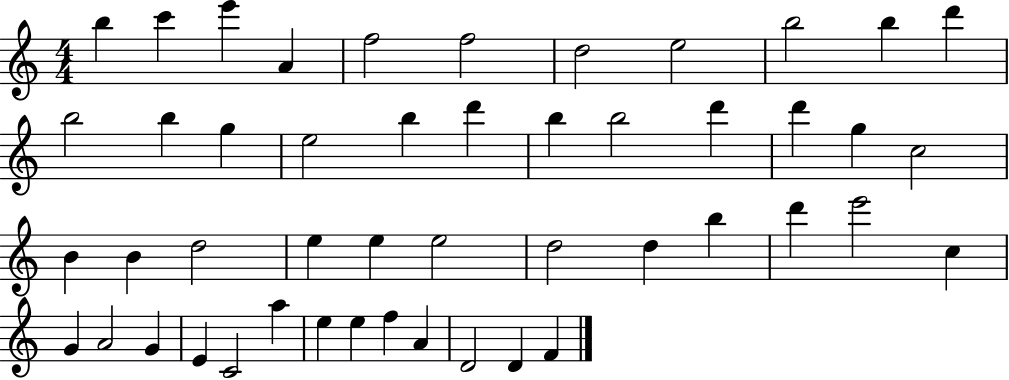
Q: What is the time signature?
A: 4/4